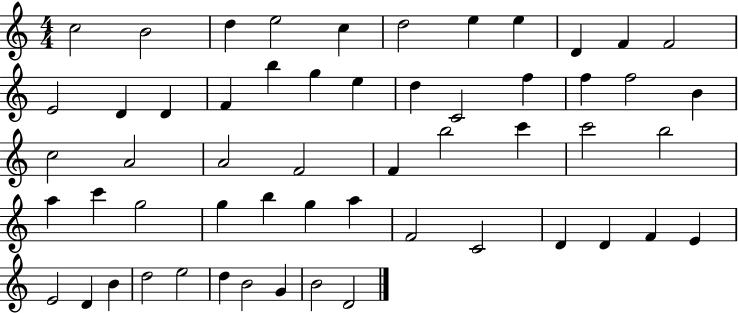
{
  \clef treble
  \numericTimeSignature
  \time 4/4
  \key c \major
  c''2 b'2 | d''4 e''2 c''4 | d''2 e''4 e''4 | d'4 f'4 f'2 | \break e'2 d'4 d'4 | f'4 b''4 g''4 e''4 | d''4 c'2 f''4 | f''4 f''2 b'4 | \break c''2 a'2 | a'2 f'2 | f'4 b''2 c'''4 | c'''2 b''2 | \break a''4 c'''4 g''2 | g''4 b''4 g''4 a''4 | f'2 c'2 | d'4 d'4 f'4 e'4 | \break e'2 d'4 b'4 | d''2 e''2 | d''4 b'2 g'4 | b'2 d'2 | \break \bar "|."
}